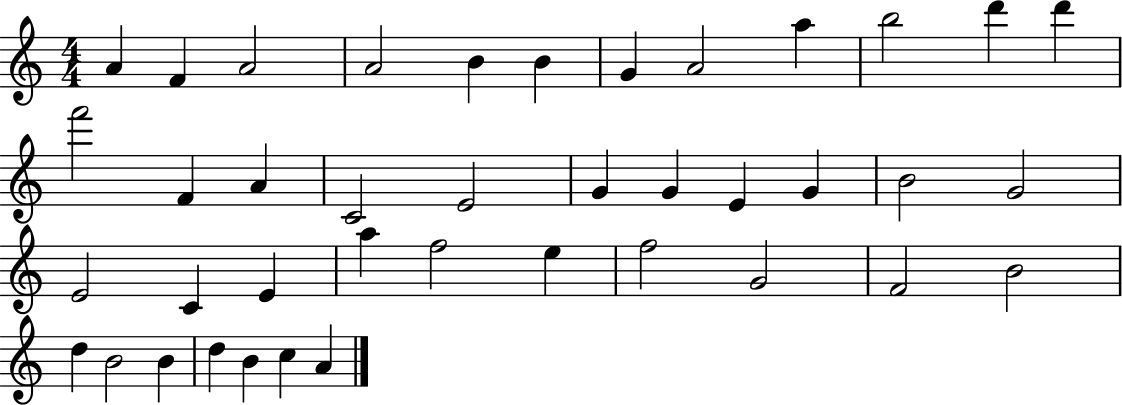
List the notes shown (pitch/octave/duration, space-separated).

A4/q F4/q A4/h A4/h B4/q B4/q G4/q A4/h A5/q B5/h D6/q D6/q F6/h F4/q A4/q C4/h E4/h G4/q G4/q E4/q G4/q B4/h G4/h E4/h C4/q E4/q A5/q F5/h E5/q F5/h G4/h F4/h B4/h D5/q B4/h B4/q D5/q B4/q C5/q A4/q